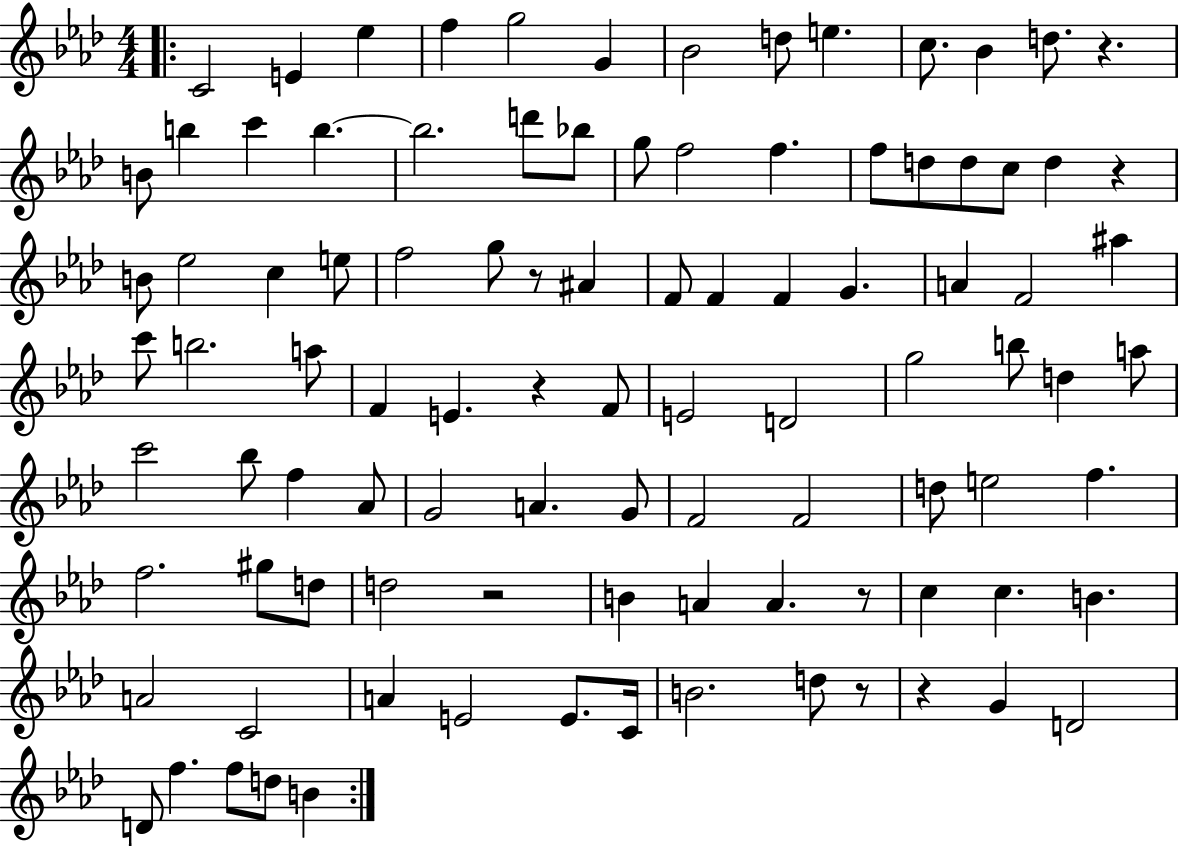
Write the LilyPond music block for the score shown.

{
  \clef treble
  \numericTimeSignature
  \time 4/4
  \key aes \major
  \repeat volta 2 { \bar ".|:" c'2 e'4 ees''4 | f''4 g''2 g'4 | bes'2 d''8 e''4. | c''8. bes'4 d''8. r4. | \break b'8 b''4 c'''4 b''4.~ | b''2. d'''8 bes''8 | g''8 f''2 f''4. | f''8 d''8 d''8 c''8 d''4 r4 | \break b'8 ees''2 c''4 e''8 | f''2 g''8 r8 ais'4 | f'8 f'4 f'4 g'4. | a'4 f'2 ais''4 | \break c'''8 b''2. a''8 | f'4 e'4. r4 f'8 | e'2 d'2 | g''2 b''8 d''4 a''8 | \break c'''2 bes''8 f''4 aes'8 | g'2 a'4. g'8 | f'2 f'2 | d''8 e''2 f''4. | \break f''2. gis''8 d''8 | d''2 r2 | b'4 a'4 a'4. r8 | c''4 c''4. b'4. | \break a'2 c'2 | a'4 e'2 e'8. c'16 | b'2. d''8 r8 | r4 g'4 d'2 | \break d'8 f''4. f''8 d''8 b'4 | }
}